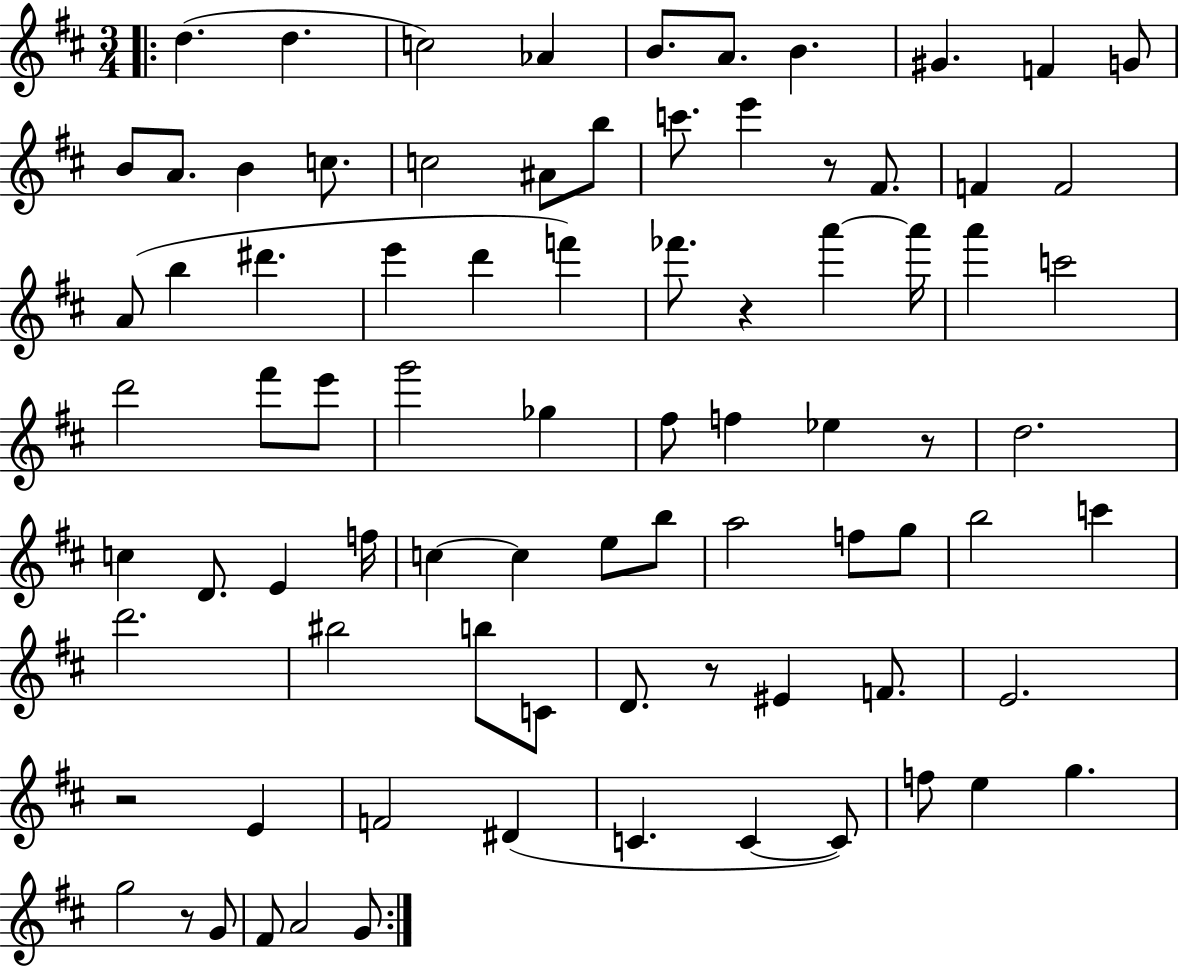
D5/q. D5/q. C5/h Ab4/q B4/e. A4/e. B4/q. G#4/q. F4/q G4/e B4/e A4/e. B4/q C5/e. C5/h A#4/e B5/e C6/e. E6/q R/e F#4/e. F4/q F4/h A4/e B5/q D#6/q. E6/q D6/q F6/q Fb6/e. R/q A6/q A6/s A6/q C6/h D6/h F#6/e E6/e G6/h Gb5/q F#5/e F5/q Eb5/q R/e D5/h. C5/q D4/e. E4/q F5/s C5/q C5/q E5/e B5/e A5/h F5/e G5/e B5/h C6/q D6/h. B#5/h B5/e C4/e D4/e. R/e E#4/q F4/e. E4/h. R/h E4/q F4/h D#4/q C4/q. C4/q C4/e F5/e E5/q G5/q. G5/h R/e G4/e F#4/e A4/h G4/e